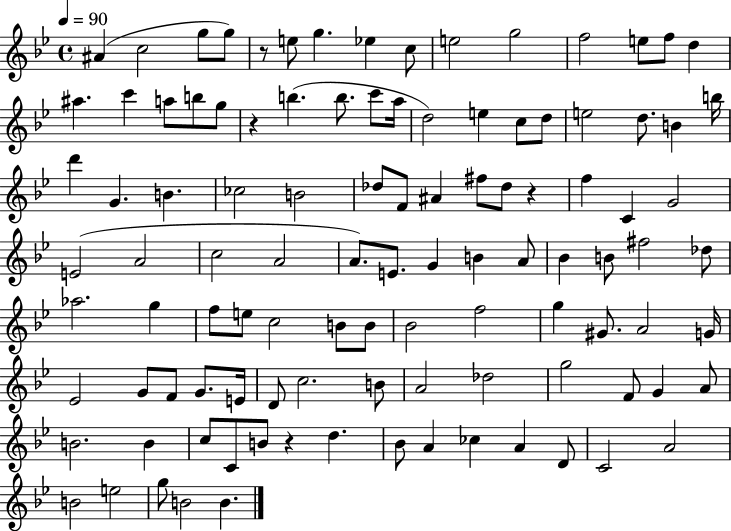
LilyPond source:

{
  \clef treble
  \time 4/4
  \defaultTimeSignature
  \key bes \major
  \tempo 4 = 90
  ais'4( c''2 g''8 g''8) | r8 e''8 g''4. ees''4 c''8 | e''2 g''2 | f''2 e''8 f''8 d''4 | \break ais''4. c'''4 a''8 b''8 g''8 | r4 b''4.( b''8. c'''8 a''16 | d''2) e''4 c''8 d''8 | e''2 d''8. b'4 b''16 | \break d'''4 g'4. b'4. | ces''2 b'2 | des''8 f'8 ais'4 fis''8 des''8 r4 | f''4 c'4 g'2 | \break e'2( a'2 | c''2 a'2 | a'8.) e'8. g'4 b'4 a'8 | bes'4 b'8 fis''2 des''8 | \break aes''2. g''4 | f''8 e''8 c''2 b'8 b'8 | bes'2 f''2 | g''4 gis'8. a'2 g'16 | \break ees'2 g'8 f'8 g'8. e'16 | d'8 c''2. b'8 | a'2 des''2 | g''2 f'8 g'4 a'8 | \break b'2. b'4 | c''8 c'8 b'8 r4 d''4. | bes'8 a'4 ces''4 a'4 d'8 | c'2 a'2 | \break b'2 e''2 | g''8 b'2 b'4. | \bar "|."
}